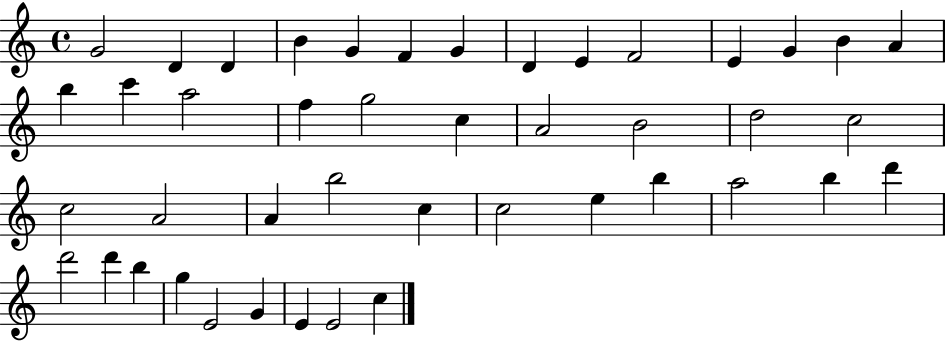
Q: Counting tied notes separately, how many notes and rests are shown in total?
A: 44